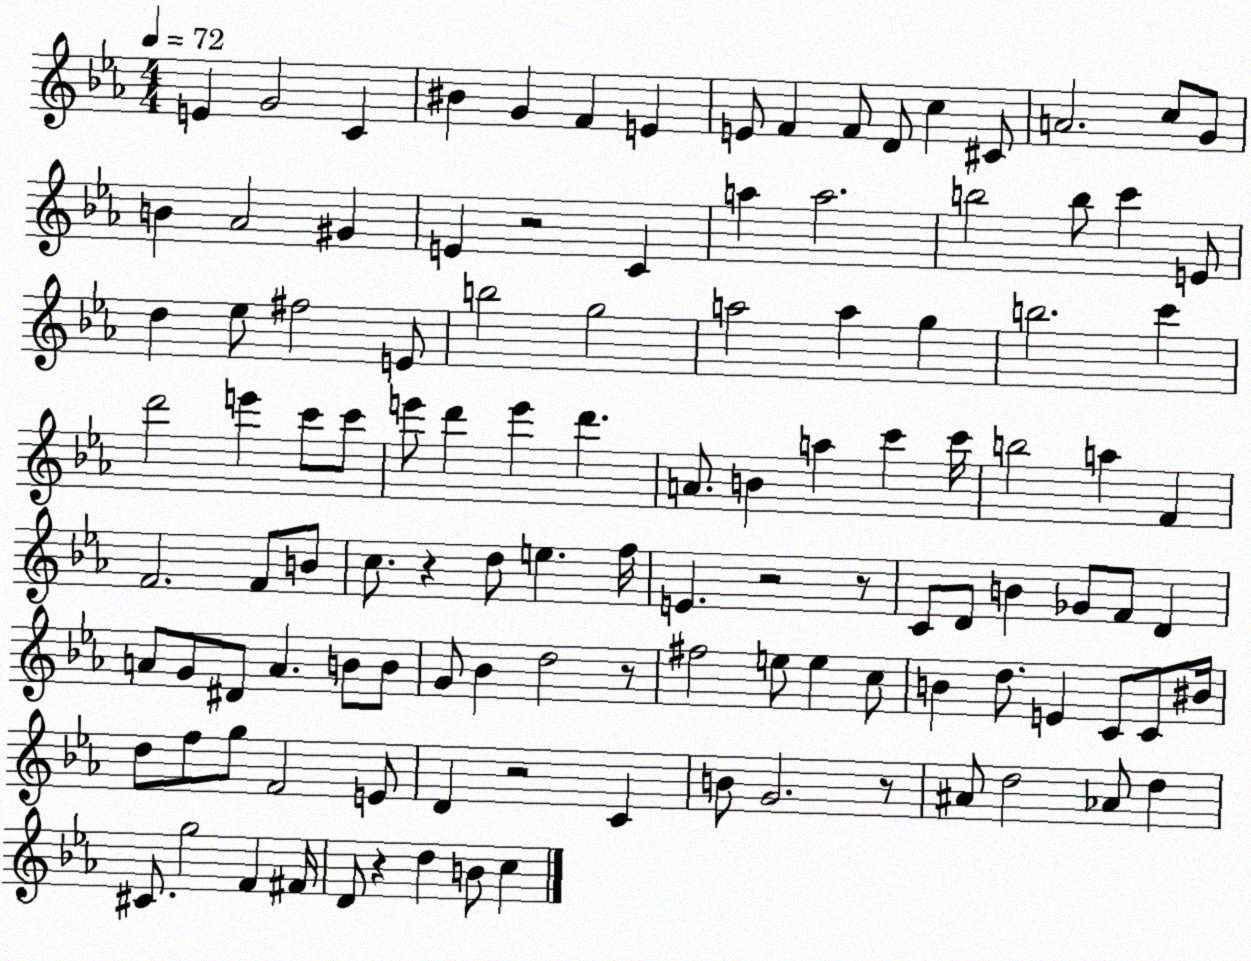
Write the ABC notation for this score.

X:1
T:
M:4/4
L:1/8
Q:1/4=72
K:Eb
=E2 G4 C2 | ^B2 G2 F2 =E2 | =E F2 F D c2 ^C | =A6 c G |
=B2 A4 ^G2 | =E2 z4 C2 | =a2 =a6 | =b4 =b c'2 =E |
d2 e ^f4 =E | =b4 g4 | =a4 =a2 g2 | =b6 c'2 |
d'4 =e'2 c' c' | =e' d'2 =e'2 d'3 | =A3/2 =B2 =a2 c'2 c'/2 | =b4 =a2 F2 |
F6 F =B | c3/2 z2 d =e3 f/2 | =E3 z4 z | C D =B2 _G F D2 |
=A G ^D =A3 =B =B | G B2 d4 z | ^f4 =e =e2 c | =B2 d3/2 =E2 C C ^B/2 |
d f g F4 =E | D2 z4 C2 | =B G6 z | ^A d4 _A d2 |
^C3/2 g4 F2 ^F/2 | D z2 d2 =B c2 |]